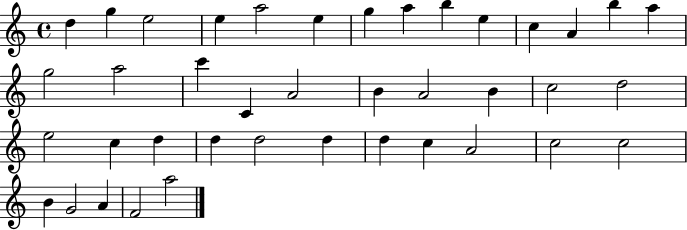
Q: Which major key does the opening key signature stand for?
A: C major